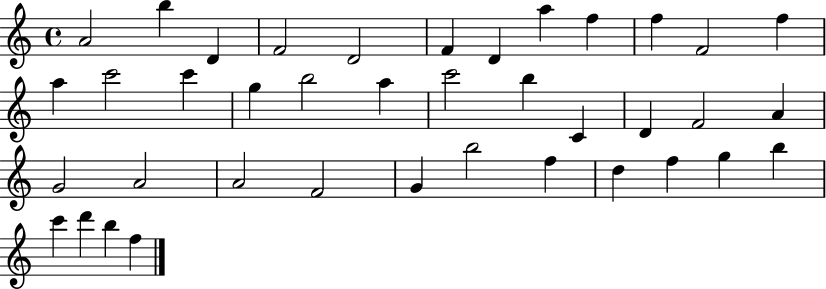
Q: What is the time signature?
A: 4/4